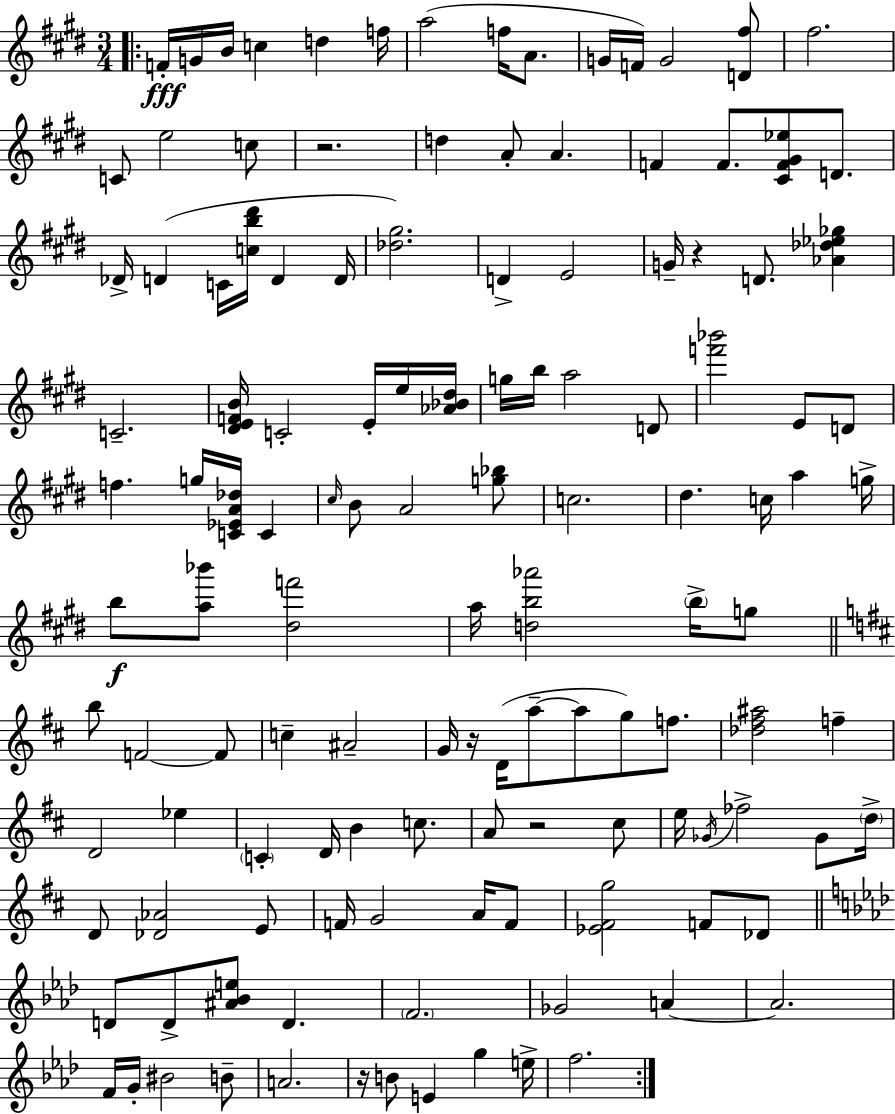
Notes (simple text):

F4/s G4/s B4/s C5/q D5/q F5/s A5/h F5/s A4/e. G4/s F4/s G4/h [D4,F#5]/e F#5/h. C4/e E5/h C5/e R/h. D5/q A4/e A4/q. F4/q F4/e. [C#4,F4,G#4,Eb5]/e D4/e. Db4/s D4/q C4/s [C5,B5,D#6]/s D4/q D4/s [Db5,G#5]/h. D4/q E4/h G4/s R/q D4/e. [Ab4,Db5,Eb5,Gb5]/q C4/h. [D#4,E4,F4,B4]/s C4/h E4/s E5/s [Ab4,Bb4,D#5]/s G5/s B5/s A5/h D4/e [F6,Bb6]/h E4/e D4/e F5/q. G5/s [C4,Eb4,A4,Db5]/s C4/q {C#5/s} B4/e A4/h [G5,Bb5]/e C5/h. D#5/q. C5/s A5/q G5/s B5/e [A5,Bb6]/e [D#5,F6]/h A5/s [D5,B5,Ab6]/h B5/s G5/e B5/e F4/h F4/e C5/q A#4/h G4/s R/s D4/s A5/e A5/e G5/e F5/e. [Db5,F#5,A#5]/h F5/q D4/h Eb5/q C4/q D4/s B4/q C5/e. A4/e R/h C#5/e E5/s {Gb4/s} Fb5/h Gb4/e D5/s D4/e [Db4,Ab4]/h E4/e F4/s G4/h A4/s F4/e [Eb4,F#4,G5]/h F4/e Db4/e D4/e D4/e [A#4,Bb4,E5]/e D4/q. F4/h. Gb4/h A4/q A4/h. F4/s G4/s B#4/h B4/e A4/h. R/s B4/e E4/q G5/q E5/s F5/h.